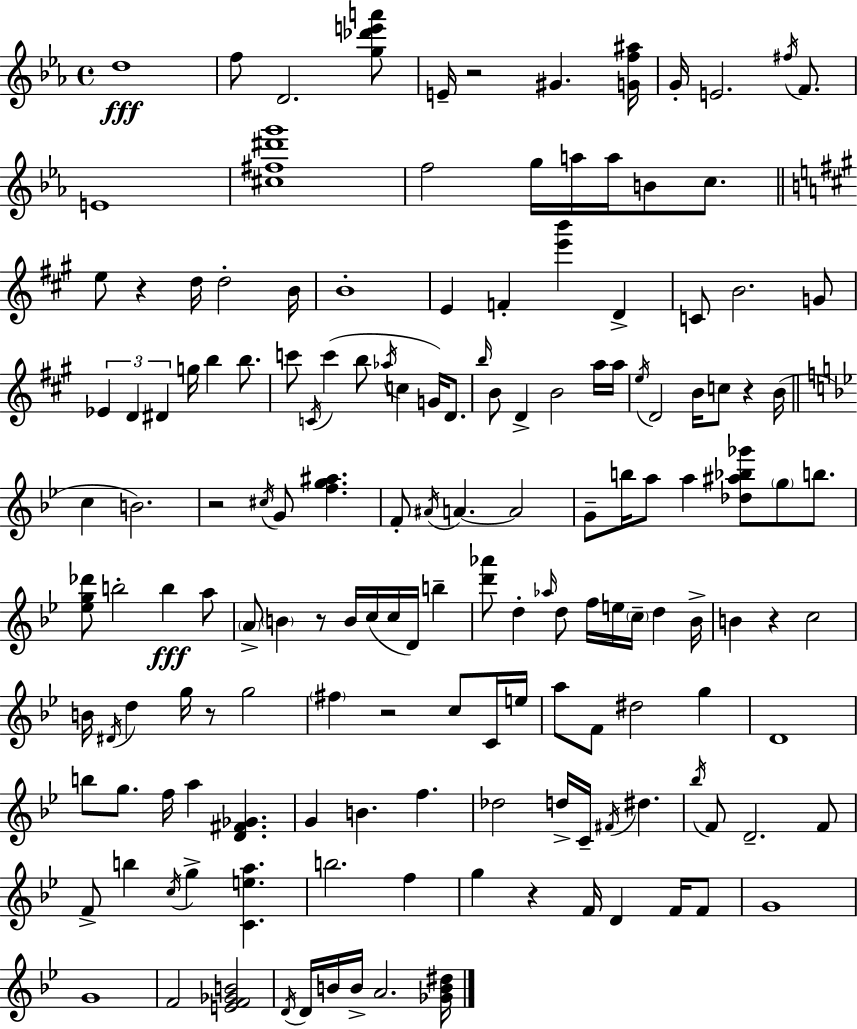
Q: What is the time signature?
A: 4/4